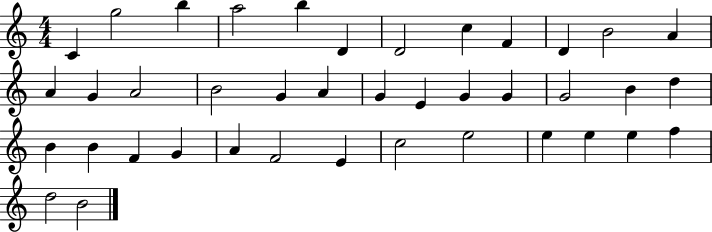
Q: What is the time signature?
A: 4/4